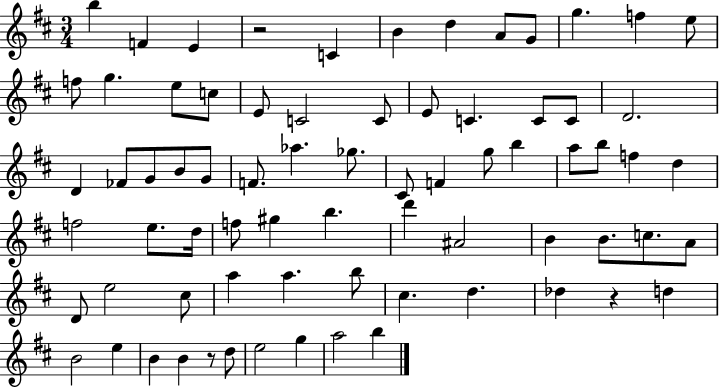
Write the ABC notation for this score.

X:1
T:
M:3/4
L:1/8
K:D
b2 =F2 E2 | z4 =C2 | B2 d2 A G | g3 =f2 e |
=f g3 e =c | E =C4 =C | E =C3 =C =C | D6 |
D2 _F G B G | =F3/2 _a3 _g3/2 | C =F2 g b2 | a b =f2 d2 |
=f4 e3/2 d/2 | =f ^g2 b3 | d'2 ^A4 | B2 B3/2 =c3/2 A |
D e4 c | a2 a3 b | c3 d3 | _d2 z2 =d2 |
B4 e2 | B2 B2 z d | e4 g2 | a4 b2 |]